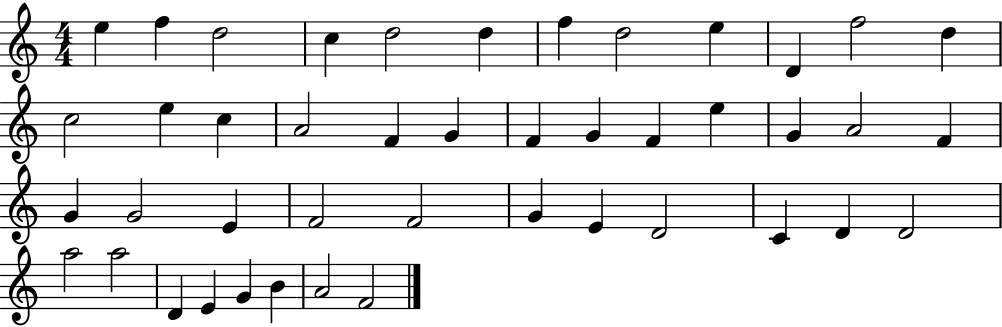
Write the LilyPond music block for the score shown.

{
  \clef treble
  \numericTimeSignature
  \time 4/4
  \key c \major
  e''4 f''4 d''2 | c''4 d''2 d''4 | f''4 d''2 e''4 | d'4 f''2 d''4 | \break c''2 e''4 c''4 | a'2 f'4 g'4 | f'4 g'4 f'4 e''4 | g'4 a'2 f'4 | \break g'4 g'2 e'4 | f'2 f'2 | g'4 e'4 d'2 | c'4 d'4 d'2 | \break a''2 a''2 | d'4 e'4 g'4 b'4 | a'2 f'2 | \bar "|."
}